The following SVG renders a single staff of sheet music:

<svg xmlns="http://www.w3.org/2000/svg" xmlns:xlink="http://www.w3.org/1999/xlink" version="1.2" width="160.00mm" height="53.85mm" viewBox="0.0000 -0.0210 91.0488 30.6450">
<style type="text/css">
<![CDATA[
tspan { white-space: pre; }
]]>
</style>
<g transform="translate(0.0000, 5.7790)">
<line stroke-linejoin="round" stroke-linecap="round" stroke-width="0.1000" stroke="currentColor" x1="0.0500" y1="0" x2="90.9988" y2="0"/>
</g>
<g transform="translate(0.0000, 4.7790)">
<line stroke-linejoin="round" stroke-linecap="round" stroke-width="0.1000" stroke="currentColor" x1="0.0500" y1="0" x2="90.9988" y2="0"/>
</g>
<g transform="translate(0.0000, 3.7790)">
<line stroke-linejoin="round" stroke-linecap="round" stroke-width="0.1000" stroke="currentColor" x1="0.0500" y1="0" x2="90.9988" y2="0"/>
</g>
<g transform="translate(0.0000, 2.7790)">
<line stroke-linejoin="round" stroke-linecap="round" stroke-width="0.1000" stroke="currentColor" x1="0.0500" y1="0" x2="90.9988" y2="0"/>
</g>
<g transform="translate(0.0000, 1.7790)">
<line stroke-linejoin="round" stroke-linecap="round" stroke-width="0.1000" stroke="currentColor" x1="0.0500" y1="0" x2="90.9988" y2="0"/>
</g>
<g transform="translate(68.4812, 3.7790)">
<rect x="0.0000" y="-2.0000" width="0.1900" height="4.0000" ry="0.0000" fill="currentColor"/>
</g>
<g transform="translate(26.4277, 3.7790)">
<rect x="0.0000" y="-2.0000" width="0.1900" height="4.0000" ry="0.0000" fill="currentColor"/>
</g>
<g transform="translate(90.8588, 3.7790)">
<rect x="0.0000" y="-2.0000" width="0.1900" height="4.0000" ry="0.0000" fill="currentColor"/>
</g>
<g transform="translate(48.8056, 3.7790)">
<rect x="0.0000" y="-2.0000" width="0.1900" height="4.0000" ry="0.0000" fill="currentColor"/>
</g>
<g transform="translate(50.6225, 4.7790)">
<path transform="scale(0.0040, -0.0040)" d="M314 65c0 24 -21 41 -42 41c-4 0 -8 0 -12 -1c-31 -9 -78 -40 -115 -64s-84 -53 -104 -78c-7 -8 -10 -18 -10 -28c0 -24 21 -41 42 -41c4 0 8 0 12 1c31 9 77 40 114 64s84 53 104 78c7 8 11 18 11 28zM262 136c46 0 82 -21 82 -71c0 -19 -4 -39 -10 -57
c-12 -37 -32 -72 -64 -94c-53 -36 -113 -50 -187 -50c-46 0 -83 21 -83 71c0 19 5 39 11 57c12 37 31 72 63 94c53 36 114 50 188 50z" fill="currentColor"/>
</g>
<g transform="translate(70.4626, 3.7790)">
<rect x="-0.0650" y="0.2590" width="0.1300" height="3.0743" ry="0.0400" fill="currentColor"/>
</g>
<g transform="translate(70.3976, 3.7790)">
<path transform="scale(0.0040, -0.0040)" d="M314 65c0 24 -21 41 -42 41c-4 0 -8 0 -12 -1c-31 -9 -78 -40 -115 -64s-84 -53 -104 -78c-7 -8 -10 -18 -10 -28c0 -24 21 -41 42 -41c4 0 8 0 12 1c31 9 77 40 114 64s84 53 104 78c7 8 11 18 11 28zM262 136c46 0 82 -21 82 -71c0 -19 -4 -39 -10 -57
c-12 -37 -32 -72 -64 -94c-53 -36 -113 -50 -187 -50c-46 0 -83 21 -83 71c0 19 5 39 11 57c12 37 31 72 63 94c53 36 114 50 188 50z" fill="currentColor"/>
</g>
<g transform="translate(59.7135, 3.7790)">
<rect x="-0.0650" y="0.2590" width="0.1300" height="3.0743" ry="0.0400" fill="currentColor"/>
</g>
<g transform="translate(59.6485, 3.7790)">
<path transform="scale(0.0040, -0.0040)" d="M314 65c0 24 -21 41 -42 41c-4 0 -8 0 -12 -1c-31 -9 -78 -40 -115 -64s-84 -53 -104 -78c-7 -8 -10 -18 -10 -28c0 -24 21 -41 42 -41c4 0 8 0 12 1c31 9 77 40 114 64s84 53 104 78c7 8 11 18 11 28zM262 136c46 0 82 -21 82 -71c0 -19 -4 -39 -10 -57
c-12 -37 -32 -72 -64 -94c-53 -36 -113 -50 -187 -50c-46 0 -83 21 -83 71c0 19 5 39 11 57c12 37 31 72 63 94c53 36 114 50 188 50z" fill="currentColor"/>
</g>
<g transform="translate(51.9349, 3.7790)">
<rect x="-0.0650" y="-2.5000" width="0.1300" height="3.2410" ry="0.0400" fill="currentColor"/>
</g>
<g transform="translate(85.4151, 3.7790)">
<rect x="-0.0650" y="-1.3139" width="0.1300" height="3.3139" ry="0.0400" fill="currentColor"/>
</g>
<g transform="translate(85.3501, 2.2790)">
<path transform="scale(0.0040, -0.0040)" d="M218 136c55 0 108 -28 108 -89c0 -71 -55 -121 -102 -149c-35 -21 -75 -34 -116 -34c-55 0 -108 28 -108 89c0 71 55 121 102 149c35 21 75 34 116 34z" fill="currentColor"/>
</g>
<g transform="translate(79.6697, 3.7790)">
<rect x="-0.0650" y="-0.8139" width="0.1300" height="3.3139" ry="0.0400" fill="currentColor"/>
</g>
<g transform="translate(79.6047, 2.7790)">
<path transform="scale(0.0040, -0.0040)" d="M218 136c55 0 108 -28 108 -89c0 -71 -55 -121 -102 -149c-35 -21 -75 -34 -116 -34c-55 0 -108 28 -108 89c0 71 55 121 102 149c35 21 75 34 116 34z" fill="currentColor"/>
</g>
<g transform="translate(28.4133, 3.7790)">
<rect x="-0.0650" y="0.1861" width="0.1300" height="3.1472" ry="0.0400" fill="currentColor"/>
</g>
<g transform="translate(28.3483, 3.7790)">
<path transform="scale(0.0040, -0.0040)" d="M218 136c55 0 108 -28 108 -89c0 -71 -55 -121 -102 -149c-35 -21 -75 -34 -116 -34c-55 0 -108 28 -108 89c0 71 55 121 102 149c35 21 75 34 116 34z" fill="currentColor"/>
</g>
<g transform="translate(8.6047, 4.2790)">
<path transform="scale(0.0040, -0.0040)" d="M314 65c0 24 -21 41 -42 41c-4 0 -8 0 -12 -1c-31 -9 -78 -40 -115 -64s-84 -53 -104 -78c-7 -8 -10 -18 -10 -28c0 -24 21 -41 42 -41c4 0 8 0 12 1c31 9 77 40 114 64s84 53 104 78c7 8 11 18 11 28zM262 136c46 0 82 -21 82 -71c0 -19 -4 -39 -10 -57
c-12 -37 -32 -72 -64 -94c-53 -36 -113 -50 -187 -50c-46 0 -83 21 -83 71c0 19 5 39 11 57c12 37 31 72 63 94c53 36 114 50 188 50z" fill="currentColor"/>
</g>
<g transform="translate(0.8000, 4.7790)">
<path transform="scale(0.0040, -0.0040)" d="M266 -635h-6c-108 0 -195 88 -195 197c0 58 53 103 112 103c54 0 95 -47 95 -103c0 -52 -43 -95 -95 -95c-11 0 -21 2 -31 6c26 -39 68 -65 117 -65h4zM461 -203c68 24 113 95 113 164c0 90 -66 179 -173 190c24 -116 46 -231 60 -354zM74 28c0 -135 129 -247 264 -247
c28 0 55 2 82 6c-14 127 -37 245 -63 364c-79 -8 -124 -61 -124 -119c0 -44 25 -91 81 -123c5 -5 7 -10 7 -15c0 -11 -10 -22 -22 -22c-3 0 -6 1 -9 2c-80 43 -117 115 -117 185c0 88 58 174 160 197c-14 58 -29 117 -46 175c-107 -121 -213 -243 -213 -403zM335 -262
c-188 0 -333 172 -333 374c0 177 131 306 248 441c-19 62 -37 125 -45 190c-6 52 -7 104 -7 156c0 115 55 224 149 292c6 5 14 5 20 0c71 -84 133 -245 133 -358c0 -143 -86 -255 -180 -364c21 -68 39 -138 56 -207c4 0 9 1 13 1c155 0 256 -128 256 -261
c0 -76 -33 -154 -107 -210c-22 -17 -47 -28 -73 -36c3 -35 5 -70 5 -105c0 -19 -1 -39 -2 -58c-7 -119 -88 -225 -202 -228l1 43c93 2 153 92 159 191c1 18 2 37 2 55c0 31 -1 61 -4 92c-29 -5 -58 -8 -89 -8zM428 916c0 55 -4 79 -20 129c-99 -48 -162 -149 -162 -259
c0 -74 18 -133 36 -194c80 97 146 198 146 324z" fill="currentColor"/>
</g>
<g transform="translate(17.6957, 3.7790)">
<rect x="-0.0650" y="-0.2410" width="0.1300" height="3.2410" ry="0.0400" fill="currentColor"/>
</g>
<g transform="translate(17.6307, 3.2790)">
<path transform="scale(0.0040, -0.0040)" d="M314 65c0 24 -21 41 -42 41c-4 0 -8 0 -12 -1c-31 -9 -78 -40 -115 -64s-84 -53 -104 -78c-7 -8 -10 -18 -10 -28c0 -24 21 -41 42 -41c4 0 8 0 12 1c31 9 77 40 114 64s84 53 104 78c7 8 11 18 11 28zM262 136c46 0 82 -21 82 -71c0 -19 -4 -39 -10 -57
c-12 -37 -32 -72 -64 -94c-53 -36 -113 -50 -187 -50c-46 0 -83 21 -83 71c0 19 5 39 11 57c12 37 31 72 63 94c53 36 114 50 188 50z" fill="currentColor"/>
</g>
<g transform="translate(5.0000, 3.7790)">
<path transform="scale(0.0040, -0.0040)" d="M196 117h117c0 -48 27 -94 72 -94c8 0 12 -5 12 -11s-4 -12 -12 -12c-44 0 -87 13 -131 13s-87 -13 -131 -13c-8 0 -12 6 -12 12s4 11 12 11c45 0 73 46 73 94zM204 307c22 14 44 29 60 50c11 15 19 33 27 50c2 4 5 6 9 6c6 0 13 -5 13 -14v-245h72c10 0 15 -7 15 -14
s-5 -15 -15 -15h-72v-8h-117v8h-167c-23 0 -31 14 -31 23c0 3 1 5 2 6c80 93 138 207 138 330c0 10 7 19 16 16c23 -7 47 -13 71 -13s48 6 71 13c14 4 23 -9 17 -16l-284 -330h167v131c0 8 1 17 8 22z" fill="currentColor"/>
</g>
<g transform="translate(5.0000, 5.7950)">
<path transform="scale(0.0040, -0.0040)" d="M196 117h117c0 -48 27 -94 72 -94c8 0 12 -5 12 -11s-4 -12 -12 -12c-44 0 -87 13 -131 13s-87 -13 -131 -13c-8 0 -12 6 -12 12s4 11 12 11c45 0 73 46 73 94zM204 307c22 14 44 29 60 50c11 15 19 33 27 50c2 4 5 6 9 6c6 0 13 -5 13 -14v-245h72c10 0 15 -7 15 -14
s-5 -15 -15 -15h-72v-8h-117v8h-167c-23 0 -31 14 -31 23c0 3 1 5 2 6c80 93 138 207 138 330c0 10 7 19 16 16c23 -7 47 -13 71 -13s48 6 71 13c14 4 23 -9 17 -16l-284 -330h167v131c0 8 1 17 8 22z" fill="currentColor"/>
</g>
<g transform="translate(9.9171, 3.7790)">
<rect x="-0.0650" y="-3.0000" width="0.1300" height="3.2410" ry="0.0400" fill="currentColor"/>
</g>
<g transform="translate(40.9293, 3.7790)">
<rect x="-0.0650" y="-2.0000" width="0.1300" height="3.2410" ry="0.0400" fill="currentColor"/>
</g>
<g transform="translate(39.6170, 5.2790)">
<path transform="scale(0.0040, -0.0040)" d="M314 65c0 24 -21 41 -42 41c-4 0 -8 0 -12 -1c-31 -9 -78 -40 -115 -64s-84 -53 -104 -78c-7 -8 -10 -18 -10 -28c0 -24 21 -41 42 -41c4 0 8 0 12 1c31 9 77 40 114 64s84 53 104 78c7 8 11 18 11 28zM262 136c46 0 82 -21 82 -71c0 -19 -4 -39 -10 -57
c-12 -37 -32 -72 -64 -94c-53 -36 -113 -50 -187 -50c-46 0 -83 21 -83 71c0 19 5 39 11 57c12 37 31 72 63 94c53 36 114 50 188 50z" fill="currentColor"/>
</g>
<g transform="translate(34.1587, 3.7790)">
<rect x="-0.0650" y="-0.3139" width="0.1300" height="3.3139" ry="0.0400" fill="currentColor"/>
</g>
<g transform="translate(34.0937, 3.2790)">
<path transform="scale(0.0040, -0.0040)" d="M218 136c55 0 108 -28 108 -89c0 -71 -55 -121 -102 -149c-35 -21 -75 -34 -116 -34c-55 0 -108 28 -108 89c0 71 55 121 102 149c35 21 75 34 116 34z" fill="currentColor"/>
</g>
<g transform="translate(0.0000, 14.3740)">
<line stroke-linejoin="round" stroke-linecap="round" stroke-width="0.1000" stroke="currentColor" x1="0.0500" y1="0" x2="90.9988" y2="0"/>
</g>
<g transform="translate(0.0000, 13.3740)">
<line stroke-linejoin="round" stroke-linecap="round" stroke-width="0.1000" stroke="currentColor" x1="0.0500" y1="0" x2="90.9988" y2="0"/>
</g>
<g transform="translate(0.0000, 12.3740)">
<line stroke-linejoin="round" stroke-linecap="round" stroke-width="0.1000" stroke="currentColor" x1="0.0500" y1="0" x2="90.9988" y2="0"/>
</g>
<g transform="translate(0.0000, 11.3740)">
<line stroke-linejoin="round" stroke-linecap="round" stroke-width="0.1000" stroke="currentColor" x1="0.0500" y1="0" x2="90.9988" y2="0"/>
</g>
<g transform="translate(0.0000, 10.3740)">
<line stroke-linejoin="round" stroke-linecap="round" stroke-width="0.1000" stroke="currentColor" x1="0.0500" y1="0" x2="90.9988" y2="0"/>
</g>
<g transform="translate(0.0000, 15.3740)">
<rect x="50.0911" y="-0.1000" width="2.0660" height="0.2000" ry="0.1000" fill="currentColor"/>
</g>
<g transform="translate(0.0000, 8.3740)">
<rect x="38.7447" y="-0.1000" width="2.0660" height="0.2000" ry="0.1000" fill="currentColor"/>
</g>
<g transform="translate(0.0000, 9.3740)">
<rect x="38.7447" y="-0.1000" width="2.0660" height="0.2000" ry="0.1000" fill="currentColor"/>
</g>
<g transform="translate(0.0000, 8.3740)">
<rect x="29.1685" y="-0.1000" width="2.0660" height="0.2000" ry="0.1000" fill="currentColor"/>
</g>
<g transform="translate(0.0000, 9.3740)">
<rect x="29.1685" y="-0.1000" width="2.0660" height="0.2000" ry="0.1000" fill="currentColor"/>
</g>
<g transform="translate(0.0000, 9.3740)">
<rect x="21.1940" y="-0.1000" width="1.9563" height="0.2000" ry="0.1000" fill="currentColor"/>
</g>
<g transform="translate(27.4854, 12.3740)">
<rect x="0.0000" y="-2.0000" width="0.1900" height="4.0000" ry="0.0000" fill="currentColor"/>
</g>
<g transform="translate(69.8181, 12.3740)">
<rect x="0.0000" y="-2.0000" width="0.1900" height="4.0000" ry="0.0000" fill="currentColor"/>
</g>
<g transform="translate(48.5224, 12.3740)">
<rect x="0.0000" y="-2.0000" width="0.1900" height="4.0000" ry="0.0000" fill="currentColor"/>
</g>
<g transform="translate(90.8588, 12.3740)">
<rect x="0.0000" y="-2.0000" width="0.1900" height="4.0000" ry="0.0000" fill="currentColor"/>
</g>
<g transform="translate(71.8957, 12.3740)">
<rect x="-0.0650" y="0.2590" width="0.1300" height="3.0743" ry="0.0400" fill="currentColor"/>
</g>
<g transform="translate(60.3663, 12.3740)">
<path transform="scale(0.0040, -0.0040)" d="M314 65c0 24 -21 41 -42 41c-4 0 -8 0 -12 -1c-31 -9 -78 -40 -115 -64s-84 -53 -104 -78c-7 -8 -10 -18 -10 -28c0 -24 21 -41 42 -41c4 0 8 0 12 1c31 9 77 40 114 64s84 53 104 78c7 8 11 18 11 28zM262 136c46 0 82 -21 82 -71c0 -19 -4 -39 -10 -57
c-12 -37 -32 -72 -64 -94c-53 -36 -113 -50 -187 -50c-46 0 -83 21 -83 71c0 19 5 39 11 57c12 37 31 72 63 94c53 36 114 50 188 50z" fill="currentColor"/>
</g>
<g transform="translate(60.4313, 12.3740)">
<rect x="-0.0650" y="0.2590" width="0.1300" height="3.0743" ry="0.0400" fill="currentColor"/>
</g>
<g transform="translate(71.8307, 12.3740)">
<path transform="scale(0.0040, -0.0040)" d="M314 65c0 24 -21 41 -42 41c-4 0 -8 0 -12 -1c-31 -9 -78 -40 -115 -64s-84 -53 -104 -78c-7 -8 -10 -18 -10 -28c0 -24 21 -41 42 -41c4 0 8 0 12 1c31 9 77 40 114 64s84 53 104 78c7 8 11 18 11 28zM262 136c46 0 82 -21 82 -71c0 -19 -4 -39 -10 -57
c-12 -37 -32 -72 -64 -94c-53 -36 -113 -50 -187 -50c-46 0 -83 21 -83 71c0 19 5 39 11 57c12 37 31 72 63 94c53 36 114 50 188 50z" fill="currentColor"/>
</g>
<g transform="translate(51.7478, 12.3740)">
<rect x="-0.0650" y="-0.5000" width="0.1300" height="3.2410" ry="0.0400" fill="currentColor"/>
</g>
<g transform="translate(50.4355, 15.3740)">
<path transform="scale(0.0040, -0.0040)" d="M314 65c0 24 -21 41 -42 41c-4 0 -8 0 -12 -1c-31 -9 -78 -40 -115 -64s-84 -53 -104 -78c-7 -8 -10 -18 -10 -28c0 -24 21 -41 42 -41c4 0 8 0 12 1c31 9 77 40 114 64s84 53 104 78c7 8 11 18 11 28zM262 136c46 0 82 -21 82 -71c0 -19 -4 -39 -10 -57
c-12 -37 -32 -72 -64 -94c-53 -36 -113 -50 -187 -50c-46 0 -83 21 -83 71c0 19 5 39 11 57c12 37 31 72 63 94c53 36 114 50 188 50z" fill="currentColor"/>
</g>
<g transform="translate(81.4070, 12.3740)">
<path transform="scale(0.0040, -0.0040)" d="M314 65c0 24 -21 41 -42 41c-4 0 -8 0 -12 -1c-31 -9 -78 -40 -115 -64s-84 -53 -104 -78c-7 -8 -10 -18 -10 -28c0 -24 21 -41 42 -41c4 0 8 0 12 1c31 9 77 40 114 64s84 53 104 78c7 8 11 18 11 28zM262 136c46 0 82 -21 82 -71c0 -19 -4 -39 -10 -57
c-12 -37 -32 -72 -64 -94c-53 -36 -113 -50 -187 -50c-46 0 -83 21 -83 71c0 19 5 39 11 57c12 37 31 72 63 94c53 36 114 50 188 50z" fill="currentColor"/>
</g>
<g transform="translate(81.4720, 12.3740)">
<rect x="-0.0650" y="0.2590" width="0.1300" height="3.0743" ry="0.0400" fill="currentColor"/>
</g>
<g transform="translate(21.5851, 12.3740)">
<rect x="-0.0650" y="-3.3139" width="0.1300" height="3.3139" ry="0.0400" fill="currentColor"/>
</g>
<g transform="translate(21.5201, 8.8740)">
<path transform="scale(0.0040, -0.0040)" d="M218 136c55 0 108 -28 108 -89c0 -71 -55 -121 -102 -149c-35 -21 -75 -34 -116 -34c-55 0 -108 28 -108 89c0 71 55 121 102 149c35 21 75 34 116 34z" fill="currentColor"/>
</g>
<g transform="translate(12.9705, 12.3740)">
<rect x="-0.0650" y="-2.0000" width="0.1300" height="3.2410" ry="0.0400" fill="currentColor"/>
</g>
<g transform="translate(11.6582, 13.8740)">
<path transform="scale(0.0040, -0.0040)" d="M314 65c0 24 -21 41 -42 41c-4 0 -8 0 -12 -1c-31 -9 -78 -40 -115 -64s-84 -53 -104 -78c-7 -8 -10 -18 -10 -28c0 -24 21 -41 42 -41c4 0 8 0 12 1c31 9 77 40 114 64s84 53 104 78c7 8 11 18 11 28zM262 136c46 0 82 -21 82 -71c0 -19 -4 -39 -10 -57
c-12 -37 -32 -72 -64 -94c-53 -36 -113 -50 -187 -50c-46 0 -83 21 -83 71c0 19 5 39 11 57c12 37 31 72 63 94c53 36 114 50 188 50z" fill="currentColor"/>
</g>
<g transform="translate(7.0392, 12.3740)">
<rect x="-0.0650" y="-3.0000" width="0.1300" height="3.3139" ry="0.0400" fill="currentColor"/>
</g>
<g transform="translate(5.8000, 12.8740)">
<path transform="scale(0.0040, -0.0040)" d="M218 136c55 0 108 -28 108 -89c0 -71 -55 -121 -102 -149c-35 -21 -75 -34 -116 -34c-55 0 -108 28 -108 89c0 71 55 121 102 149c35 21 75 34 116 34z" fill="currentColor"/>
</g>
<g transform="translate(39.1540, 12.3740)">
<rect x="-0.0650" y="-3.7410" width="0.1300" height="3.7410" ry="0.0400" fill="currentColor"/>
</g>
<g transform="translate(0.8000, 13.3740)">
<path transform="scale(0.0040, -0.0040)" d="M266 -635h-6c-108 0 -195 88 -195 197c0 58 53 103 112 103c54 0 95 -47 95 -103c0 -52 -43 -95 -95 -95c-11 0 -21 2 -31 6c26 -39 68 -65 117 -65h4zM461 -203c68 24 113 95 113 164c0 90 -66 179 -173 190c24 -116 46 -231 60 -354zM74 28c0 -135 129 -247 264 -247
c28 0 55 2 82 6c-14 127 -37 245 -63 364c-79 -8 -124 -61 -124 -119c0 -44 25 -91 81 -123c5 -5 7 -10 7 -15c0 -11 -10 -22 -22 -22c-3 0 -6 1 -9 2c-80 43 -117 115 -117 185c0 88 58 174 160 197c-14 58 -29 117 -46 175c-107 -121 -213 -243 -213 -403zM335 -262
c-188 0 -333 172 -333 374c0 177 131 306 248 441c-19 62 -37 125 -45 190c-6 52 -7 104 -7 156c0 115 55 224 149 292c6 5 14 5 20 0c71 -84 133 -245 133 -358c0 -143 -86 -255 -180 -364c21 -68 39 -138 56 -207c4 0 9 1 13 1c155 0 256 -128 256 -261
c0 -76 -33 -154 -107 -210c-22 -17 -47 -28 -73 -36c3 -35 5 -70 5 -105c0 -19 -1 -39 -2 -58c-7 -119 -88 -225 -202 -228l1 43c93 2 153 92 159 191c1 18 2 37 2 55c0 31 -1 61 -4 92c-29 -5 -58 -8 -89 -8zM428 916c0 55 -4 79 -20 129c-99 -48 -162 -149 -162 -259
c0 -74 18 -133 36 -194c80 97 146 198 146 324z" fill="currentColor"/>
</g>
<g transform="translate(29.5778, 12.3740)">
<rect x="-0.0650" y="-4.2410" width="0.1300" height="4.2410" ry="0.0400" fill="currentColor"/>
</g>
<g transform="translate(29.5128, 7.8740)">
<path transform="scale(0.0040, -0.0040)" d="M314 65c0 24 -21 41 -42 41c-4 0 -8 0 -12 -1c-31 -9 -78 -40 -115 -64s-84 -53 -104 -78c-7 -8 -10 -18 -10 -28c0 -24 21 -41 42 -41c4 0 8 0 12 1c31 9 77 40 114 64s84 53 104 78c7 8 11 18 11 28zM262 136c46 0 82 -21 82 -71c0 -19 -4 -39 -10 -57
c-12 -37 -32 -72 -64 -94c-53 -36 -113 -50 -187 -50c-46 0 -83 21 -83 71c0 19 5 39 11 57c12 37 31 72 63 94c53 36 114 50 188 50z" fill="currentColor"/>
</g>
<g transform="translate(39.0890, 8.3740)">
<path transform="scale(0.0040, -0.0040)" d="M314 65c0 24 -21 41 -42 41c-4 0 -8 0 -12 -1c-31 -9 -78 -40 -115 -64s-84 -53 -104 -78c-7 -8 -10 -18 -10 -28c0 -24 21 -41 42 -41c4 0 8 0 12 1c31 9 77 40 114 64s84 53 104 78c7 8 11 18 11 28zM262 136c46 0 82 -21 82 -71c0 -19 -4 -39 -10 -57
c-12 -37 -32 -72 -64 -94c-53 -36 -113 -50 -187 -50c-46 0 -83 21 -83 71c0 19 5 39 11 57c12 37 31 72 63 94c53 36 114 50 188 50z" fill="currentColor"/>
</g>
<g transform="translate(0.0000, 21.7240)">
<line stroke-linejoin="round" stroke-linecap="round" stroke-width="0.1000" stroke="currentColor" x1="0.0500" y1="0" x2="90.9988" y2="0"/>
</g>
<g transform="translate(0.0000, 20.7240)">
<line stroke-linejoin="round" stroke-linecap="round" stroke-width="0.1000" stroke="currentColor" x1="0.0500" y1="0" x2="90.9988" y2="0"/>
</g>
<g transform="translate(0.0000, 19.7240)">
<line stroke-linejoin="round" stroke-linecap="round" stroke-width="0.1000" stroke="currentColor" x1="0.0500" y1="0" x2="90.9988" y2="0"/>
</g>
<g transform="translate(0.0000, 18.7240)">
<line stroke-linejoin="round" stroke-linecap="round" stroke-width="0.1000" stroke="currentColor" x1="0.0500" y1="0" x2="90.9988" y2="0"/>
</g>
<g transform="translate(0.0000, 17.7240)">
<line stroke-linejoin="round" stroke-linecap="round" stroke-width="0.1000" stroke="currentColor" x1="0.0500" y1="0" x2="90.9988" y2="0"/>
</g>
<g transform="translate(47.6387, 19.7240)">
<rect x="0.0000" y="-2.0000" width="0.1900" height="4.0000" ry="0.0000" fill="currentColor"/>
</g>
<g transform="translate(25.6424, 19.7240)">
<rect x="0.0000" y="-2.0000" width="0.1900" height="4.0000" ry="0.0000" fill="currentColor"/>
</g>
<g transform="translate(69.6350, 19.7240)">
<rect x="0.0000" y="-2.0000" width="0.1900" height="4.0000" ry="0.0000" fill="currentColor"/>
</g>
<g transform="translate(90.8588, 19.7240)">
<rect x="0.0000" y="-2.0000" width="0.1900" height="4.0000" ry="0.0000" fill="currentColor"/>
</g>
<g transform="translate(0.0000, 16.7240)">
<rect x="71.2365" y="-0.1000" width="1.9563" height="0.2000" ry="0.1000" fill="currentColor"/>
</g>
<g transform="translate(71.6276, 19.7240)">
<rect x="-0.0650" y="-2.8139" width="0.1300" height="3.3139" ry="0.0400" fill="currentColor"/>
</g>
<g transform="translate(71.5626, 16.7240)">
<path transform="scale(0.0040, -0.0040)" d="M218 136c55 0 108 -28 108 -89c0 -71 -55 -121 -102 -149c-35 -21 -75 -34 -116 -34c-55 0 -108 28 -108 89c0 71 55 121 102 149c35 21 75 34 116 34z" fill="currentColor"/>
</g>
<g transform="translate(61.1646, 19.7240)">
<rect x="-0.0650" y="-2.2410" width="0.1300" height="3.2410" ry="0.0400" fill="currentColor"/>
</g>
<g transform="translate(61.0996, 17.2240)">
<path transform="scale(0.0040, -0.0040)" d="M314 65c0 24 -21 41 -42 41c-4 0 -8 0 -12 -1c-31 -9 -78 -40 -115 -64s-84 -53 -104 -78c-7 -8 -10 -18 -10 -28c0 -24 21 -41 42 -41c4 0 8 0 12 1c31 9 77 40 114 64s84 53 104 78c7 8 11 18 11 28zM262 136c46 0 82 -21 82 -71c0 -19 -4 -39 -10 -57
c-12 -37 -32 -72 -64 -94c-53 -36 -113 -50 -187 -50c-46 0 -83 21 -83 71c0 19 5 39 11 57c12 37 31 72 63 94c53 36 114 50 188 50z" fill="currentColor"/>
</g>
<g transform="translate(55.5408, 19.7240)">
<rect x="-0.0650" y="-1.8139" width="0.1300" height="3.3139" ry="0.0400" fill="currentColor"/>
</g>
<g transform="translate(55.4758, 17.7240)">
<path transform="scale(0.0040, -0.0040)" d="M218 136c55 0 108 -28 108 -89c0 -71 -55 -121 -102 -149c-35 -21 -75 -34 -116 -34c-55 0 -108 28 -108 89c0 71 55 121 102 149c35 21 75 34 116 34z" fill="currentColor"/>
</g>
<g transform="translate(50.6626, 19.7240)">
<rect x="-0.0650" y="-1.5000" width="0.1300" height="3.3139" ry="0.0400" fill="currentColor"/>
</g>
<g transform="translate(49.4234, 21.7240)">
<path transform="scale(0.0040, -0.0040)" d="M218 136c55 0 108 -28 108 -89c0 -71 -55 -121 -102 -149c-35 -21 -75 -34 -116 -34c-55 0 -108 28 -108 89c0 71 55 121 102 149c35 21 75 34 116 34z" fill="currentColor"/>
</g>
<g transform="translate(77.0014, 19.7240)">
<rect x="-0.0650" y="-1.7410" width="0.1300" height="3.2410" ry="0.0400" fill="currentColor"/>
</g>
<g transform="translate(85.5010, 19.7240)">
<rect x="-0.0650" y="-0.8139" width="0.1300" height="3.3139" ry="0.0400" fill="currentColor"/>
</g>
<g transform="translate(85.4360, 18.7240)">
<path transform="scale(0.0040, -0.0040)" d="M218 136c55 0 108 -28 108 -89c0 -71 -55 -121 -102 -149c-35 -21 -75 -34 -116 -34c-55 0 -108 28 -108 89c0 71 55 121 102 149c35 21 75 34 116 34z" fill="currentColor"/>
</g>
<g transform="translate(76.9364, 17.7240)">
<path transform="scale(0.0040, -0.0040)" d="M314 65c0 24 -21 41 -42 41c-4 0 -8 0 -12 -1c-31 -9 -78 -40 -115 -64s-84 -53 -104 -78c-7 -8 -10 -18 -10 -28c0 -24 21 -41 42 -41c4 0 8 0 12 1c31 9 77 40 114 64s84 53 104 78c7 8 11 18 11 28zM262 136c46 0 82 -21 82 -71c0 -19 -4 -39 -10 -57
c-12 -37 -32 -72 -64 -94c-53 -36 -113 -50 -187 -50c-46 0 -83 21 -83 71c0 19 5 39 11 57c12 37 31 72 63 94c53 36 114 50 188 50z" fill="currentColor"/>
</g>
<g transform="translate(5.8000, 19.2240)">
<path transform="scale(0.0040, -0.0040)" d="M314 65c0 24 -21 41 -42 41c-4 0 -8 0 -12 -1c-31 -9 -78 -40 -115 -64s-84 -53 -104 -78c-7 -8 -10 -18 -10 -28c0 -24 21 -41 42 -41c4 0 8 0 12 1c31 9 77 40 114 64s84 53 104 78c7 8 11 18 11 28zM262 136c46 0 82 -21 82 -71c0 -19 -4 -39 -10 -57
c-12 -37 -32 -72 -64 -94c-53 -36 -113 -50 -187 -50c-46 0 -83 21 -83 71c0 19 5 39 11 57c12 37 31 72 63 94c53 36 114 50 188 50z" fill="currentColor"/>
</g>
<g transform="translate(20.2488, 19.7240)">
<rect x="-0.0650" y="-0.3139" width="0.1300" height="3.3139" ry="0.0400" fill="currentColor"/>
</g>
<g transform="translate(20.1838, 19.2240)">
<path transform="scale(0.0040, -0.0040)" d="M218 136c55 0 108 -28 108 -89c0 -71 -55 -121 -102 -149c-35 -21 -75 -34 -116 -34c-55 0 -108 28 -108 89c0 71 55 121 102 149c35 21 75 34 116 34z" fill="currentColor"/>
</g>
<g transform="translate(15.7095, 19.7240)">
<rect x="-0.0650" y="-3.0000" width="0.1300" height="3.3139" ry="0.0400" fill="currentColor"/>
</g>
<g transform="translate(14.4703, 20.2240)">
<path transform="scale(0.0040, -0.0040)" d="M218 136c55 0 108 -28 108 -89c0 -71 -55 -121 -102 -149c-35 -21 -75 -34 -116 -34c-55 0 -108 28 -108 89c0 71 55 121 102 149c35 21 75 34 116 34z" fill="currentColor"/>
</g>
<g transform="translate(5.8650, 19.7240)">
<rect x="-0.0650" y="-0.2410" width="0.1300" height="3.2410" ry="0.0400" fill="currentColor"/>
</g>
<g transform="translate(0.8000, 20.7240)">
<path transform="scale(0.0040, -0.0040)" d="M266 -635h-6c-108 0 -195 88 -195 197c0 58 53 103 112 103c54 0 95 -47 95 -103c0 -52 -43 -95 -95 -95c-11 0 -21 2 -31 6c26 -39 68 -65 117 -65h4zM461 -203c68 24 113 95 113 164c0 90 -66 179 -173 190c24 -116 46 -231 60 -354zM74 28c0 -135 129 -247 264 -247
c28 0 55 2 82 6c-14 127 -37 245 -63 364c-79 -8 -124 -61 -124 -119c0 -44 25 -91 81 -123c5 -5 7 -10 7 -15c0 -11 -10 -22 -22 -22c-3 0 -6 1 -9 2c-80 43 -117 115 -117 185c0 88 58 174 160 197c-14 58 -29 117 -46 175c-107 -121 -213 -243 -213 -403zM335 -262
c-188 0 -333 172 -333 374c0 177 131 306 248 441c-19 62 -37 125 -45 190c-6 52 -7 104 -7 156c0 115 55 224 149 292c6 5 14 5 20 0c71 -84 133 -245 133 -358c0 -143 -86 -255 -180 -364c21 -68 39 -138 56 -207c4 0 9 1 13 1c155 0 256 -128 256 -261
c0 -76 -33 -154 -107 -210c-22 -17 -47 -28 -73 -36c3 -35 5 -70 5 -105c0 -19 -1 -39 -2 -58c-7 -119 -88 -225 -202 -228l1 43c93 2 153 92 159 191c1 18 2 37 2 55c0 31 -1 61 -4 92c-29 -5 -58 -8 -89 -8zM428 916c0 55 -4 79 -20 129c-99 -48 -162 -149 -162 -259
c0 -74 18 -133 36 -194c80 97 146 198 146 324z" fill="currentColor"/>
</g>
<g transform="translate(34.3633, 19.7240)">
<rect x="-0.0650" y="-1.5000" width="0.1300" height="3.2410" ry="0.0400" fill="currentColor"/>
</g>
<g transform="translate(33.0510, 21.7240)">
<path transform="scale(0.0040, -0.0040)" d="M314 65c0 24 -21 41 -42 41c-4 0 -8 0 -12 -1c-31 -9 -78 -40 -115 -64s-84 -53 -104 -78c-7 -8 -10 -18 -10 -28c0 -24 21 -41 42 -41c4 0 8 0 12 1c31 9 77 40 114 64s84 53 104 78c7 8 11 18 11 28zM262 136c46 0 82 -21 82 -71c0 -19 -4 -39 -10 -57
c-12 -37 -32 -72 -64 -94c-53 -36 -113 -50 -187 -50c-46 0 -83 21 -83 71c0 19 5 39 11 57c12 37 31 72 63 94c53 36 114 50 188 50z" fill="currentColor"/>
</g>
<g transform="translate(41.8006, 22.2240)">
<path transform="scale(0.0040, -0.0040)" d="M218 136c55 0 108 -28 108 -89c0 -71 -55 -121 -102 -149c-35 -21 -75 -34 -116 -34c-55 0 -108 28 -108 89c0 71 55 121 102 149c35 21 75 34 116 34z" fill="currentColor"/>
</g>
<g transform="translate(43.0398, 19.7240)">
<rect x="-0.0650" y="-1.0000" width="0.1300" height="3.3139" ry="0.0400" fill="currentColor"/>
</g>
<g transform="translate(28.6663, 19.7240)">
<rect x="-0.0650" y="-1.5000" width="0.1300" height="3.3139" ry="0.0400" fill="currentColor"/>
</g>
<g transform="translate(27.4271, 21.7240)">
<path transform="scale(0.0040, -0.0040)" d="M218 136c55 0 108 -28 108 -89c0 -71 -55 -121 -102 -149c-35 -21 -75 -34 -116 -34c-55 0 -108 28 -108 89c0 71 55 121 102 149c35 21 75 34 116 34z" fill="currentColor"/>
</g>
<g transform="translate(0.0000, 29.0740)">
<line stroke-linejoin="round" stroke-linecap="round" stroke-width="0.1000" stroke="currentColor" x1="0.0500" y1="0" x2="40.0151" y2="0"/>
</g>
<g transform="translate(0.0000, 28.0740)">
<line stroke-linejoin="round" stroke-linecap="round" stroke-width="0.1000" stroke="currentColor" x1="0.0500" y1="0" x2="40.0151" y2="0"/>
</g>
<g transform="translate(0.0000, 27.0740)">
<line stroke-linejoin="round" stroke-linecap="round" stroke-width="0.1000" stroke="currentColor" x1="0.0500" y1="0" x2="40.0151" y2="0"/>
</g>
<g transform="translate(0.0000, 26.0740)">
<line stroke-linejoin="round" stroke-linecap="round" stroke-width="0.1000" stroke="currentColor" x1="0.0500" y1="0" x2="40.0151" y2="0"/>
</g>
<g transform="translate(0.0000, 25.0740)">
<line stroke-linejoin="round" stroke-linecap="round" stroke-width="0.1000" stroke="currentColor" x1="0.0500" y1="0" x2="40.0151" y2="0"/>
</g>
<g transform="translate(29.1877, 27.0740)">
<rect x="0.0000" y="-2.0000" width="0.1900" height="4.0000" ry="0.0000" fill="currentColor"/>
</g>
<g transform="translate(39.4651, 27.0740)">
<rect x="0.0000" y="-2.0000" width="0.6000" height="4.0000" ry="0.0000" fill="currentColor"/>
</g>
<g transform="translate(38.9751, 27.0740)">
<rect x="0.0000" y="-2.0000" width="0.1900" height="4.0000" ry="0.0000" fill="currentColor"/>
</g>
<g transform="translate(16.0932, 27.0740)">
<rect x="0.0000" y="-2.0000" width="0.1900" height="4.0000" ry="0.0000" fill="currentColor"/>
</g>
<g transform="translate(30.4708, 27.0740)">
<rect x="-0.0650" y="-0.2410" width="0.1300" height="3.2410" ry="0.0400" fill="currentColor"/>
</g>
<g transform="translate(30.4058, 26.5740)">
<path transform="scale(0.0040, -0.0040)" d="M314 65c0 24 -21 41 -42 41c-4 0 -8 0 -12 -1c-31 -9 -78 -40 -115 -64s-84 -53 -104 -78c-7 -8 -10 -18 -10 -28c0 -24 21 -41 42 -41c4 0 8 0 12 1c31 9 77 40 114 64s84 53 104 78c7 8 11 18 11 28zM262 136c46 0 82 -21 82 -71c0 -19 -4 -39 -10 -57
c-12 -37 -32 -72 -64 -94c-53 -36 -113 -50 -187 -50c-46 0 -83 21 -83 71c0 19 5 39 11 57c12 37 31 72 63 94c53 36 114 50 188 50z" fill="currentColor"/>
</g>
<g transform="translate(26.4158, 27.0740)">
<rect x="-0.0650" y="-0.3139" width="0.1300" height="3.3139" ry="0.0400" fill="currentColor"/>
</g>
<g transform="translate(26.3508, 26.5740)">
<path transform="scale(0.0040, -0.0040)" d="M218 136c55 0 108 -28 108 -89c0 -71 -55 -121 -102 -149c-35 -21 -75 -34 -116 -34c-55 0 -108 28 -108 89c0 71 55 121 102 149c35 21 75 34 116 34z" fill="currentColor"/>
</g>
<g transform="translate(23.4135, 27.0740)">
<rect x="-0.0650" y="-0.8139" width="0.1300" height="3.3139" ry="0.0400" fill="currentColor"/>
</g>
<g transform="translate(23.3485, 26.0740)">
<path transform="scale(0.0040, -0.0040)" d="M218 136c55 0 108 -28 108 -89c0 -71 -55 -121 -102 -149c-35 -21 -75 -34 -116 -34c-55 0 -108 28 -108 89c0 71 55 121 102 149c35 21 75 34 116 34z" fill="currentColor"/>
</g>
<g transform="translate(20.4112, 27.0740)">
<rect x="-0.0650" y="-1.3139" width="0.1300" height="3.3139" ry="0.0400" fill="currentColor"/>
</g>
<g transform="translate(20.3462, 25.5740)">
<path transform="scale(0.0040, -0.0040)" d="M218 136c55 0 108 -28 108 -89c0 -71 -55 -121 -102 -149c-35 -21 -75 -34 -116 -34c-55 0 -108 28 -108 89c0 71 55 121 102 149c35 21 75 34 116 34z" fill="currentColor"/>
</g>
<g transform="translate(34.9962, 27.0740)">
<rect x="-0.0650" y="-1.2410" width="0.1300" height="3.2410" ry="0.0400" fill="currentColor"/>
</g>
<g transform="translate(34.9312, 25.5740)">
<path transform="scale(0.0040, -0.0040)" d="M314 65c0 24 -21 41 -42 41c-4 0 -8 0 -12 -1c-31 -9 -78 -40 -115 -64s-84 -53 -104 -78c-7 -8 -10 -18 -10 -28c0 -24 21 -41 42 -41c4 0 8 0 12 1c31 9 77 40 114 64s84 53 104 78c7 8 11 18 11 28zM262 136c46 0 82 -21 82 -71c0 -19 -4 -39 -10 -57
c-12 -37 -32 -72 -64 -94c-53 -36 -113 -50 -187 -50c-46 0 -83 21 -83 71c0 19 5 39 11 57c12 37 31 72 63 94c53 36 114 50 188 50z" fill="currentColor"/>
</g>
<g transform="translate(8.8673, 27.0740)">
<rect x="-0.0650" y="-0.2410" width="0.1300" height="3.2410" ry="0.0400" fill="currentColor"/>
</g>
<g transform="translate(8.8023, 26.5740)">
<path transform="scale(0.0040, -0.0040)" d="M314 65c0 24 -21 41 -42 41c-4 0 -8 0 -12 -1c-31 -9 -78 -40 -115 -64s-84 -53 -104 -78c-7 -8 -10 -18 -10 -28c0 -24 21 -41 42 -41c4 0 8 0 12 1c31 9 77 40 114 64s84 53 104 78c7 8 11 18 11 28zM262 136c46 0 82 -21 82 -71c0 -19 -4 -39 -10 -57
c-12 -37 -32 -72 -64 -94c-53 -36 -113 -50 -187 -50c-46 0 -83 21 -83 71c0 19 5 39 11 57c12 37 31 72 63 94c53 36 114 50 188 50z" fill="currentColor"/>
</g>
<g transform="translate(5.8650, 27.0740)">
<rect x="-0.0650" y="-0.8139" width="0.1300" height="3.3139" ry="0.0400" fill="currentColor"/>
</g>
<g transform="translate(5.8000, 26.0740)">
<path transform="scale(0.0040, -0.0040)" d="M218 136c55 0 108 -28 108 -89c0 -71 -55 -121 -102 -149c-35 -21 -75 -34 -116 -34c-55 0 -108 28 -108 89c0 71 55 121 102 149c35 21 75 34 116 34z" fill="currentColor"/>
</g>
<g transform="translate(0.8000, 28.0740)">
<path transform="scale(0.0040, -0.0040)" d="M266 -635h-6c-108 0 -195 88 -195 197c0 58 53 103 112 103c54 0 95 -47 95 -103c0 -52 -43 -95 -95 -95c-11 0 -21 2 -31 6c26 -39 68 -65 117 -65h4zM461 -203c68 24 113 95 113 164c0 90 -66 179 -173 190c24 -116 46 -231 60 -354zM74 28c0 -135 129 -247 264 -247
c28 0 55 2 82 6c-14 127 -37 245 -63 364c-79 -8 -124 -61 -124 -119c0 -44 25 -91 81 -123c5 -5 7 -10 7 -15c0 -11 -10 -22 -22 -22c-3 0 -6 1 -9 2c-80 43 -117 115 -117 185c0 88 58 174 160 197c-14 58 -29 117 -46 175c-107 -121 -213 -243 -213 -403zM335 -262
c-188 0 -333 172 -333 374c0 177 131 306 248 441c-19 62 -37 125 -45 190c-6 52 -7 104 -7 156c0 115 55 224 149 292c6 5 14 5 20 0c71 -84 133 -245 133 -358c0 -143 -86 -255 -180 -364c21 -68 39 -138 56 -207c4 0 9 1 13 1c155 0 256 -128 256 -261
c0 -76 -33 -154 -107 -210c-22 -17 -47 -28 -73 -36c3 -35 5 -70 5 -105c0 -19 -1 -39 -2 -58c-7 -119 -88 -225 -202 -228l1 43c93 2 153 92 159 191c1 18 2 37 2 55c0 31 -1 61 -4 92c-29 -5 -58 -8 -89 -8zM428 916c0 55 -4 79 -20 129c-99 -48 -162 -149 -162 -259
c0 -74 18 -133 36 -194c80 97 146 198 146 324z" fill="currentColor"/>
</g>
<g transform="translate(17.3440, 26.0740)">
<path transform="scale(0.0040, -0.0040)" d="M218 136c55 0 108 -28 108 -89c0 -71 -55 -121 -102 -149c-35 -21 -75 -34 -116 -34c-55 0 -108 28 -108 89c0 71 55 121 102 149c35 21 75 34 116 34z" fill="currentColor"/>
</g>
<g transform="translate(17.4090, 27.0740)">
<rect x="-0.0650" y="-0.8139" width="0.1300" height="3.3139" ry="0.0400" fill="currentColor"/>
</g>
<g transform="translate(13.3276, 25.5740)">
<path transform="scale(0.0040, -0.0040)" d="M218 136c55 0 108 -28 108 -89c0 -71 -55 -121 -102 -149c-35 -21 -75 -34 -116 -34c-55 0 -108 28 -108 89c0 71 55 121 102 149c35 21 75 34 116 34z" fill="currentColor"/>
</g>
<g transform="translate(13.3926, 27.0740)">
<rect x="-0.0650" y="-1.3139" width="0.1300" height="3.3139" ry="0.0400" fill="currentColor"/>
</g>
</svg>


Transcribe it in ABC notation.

X:1
T:
M:4/4
L:1/8
K:C
A4 c4 | B2 c2 F4 | G4 B4 | B4 d2 e2 |
A2 F4 b2 | d'4 c'4 | C4 B4 | B4 B4 |
c4 A2 c2 | E2 E4 D2 | E2 f2 g4 | a2 f4 d2 |
d2 c4 e2 | d2 e2 d2 c2 | c4 e4 |]